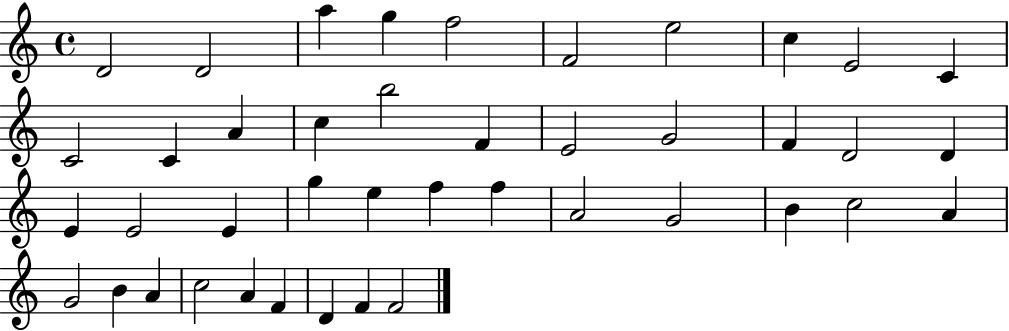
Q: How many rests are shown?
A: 0